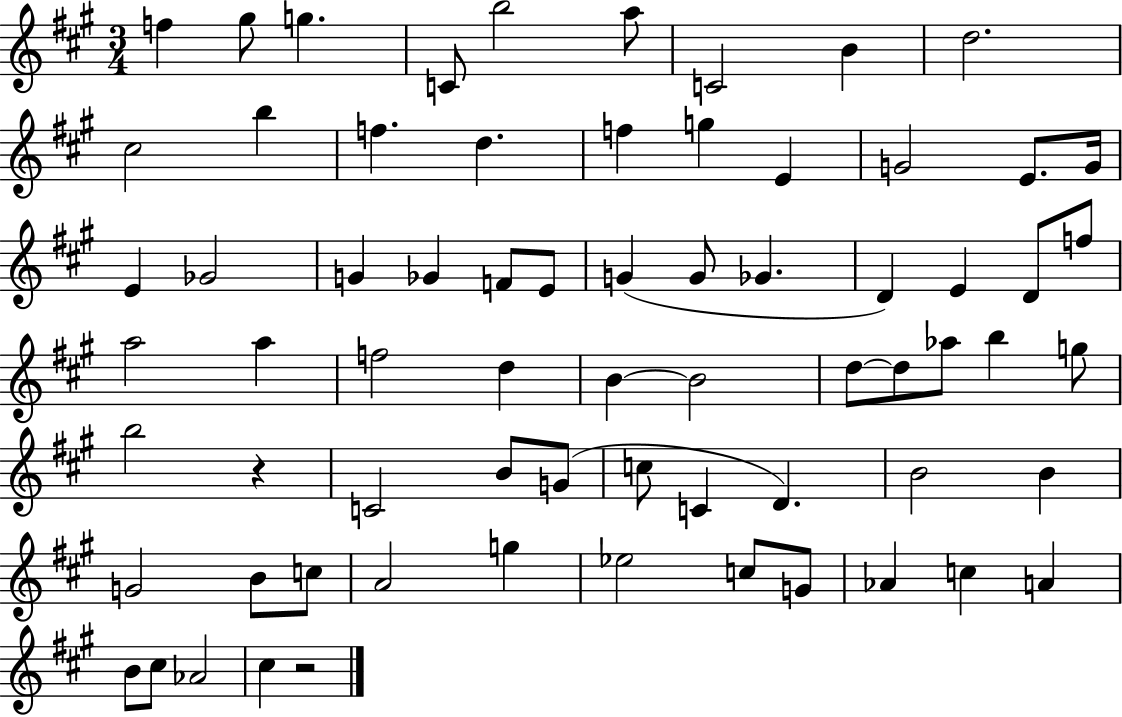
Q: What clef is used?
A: treble